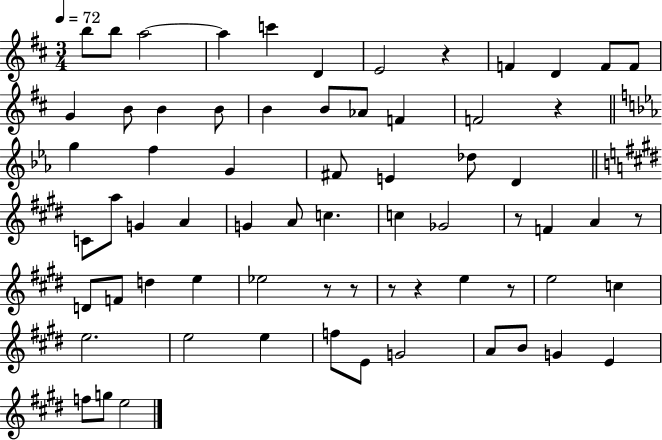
{
  \clef treble
  \numericTimeSignature
  \time 3/4
  \key d \major
  \tempo 4 = 72
  b''8 b''8 a''2~ | a''4 c'''4 d'4 | e'2 r4 | f'4 d'4 f'8 f'8 | \break g'4 b'8 b'4 b'8 | b'4 b'8 aes'8 f'4 | f'2 r4 | \bar "||" \break \key ees \major g''4 f''4 g'4 | fis'8 e'4 des''8 d'4 | \bar "||" \break \key e \major c'8 a''8 g'4 a'4 | g'4 a'8 c''4. | c''4 ges'2 | r8 f'4 a'4 r8 | \break d'8 f'8 d''4 e''4 | ees''2 r8 r8 | r8 r4 e''4 r8 | e''2 c''4 | \break e''2. | e''2 e''4 | f''8 e'8 g'2 | a'8 b'8 g'4 e'4 | \break f''8 g''8 e''2 | \bar "|."
}